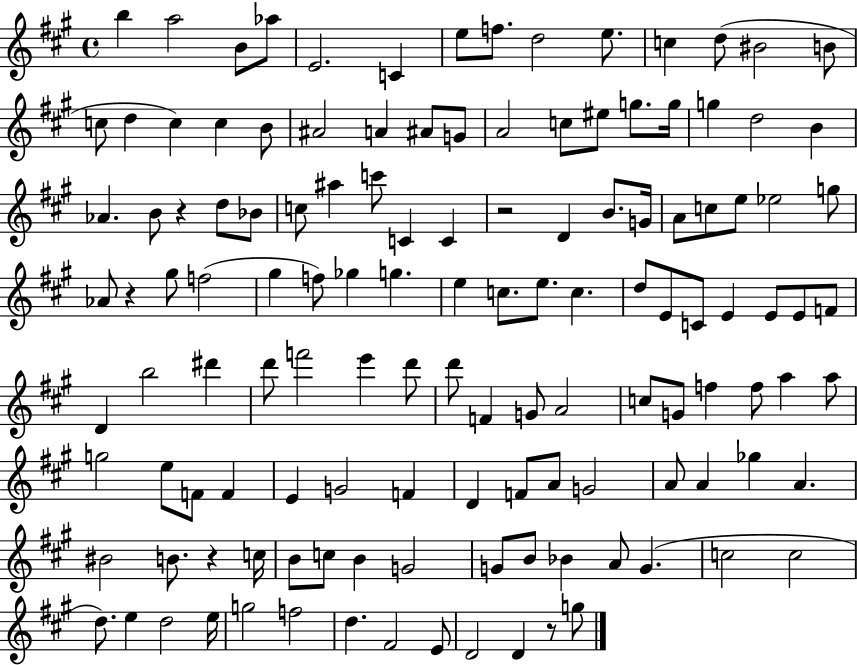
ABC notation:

X:1
T:
M:C
L:1/8
K:A
b2 a4 B _a | E6 =C2 | e =f3/2 d4 e3/2 | =c2 (d ^B4 =B |
=c d2 =c2) =c2 B | ^A4 =A2 ^A =G | A4 =c ^e =g3/2 =g/2 | =g2 d4 B2 |
_A3 B z2 d _B | =c ^a2 =c' =C2 =C2 | z4 D2 B3/2 =G/2 | A =c e _e4 =g |
_A z2 g (=f4 | g2 =f) _g2 =g3 | e2 =c3/2 e3/2 =c3 | d E =C E2 E E =F |
D2 b4 ^d'2 | d' =f'4 e'2 d' | d' =F2 =G A4 | =c =G =f2 =f a2 a |
=g4 e =F =F2 | E2 =G4 =F2 | D2 =F A =G4 | A A2 _g2 A3 |
^B4 =B3/2 z2 =c/2 | B =c B2 =G4 | =G B _B2 A (=G3 | =c4 =c4 |
d3/2) e2 d4 e/2 | =g4 =f4 | d3 F4 E | D4 D2 z =g |]